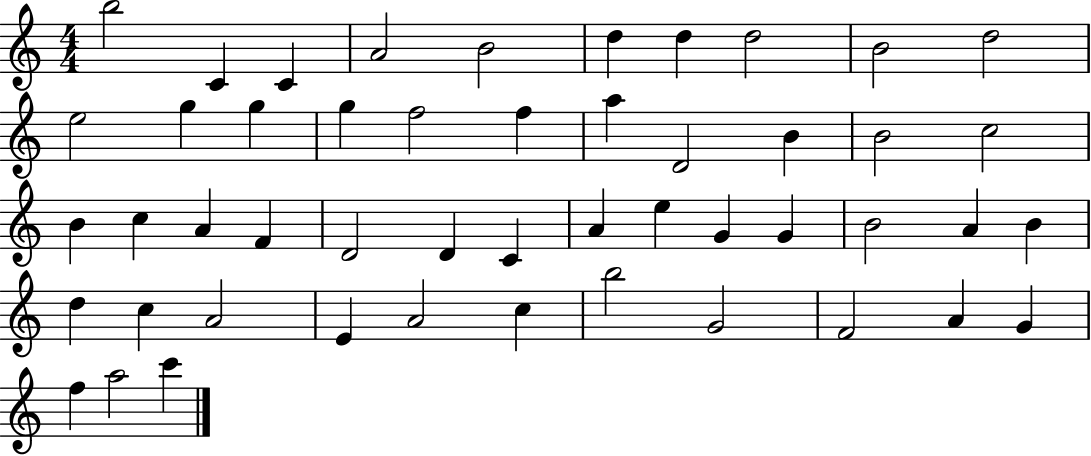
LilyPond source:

{
  \clef treble
  \numericTimeSignature
  \time 4/4
  \key c \major
  b''2 c'4 c'4 | a'2 b'2 | d''4 d''4 d''2 | b'2 d''2 | \break e''2 g''4 g''4 | g''4 f''2 f''4 | a''4 d'2 b'4 | b'2 c''2 | \break b'4 c''4 a'4 f'4 | d'2 d'4 c'4 | a'4 e''4 g'4 g'4 | b'2 a'4 b'4 | \break d''4 c''4 a'2 | e'4 a'2 c''4 | b''2 g'2 | f'2 a'4 g'4 | \break f''4 a''2 c'''4 | \bar "|."
}